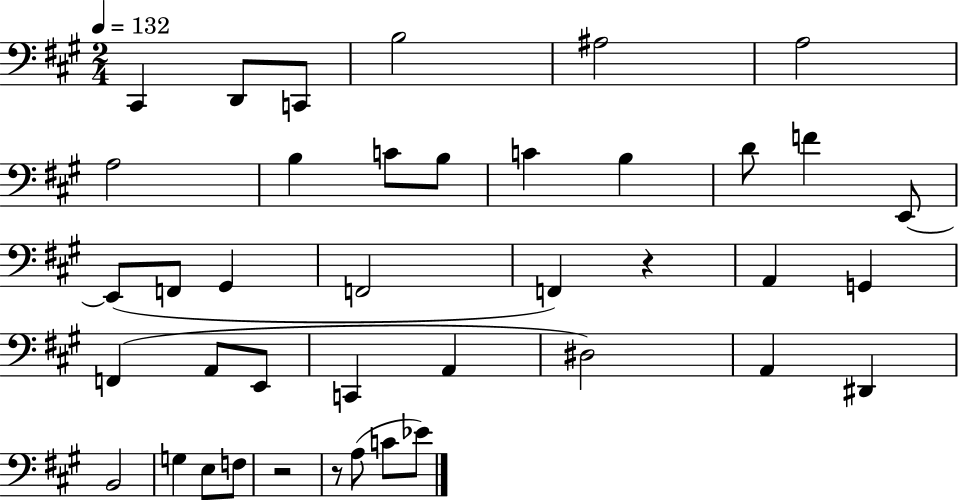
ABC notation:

X:1
T:
M:2/4
L:1/8
Q:1/4=132
K:A clef=bass
C,,2 D,, =C,, | B,4 | ^A,4 | A,4 |
A,4 | B,2 =C B, | =C2 B,2 | D =F2 E,,- |
(E,, =F,, G,,2 | =F,,4 | =F,,2) z2 | A,,2 =G,,2 |
(=F,,2 A,, E,, | =C,,2 A,,2 | ^D,4) | A,,2 ^D,,2 |
B,,4 | =G,2 E, =F, | z4 | z (A, =C _E) |]